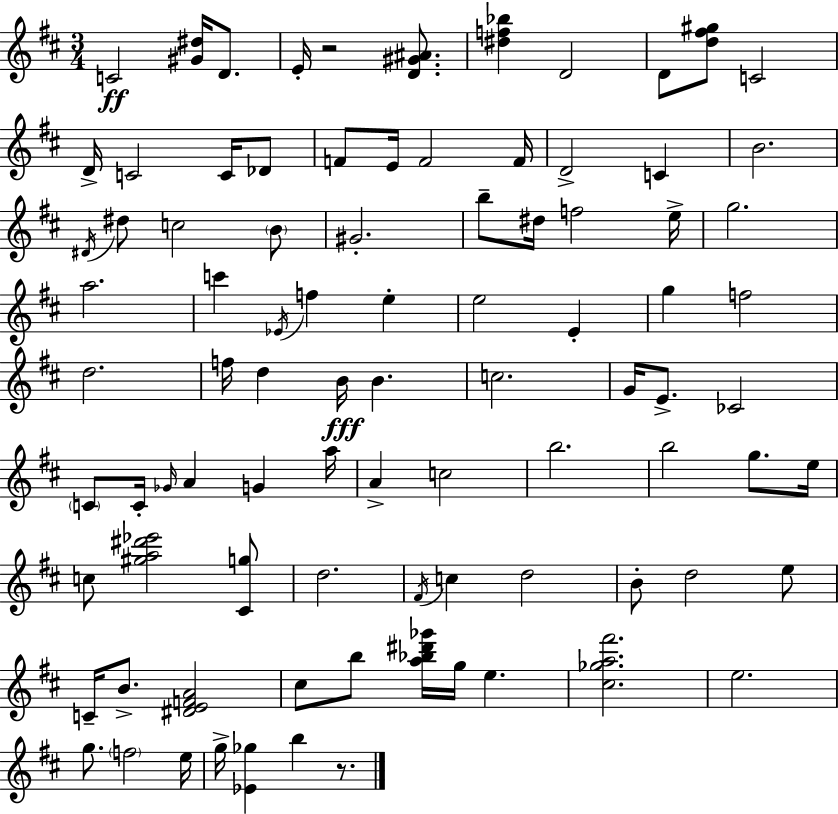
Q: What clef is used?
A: treble